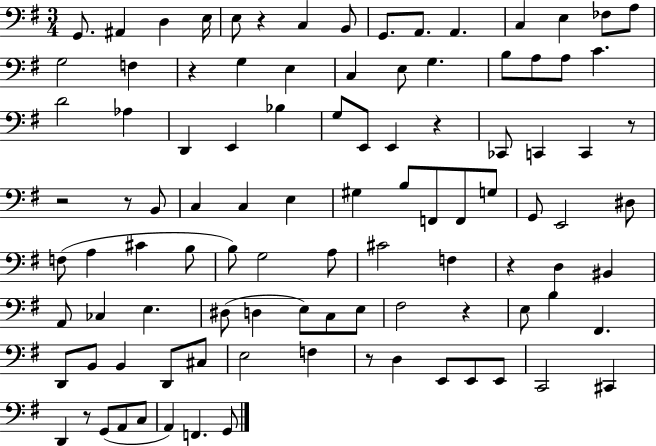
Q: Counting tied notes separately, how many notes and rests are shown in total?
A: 101